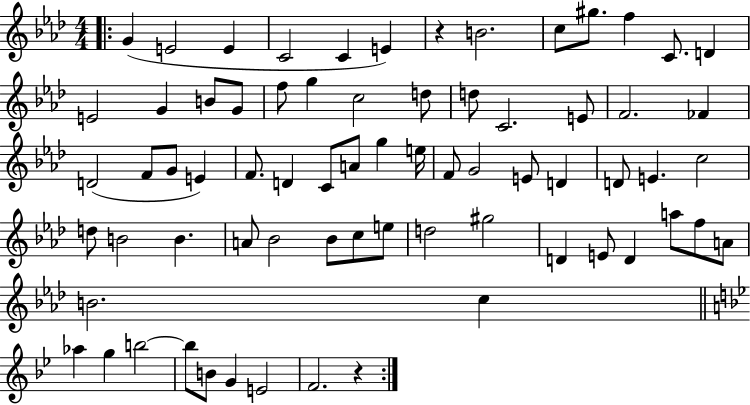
{
  \clef treble
  \numericTimeSignature
  \time 4/4
  \key aes \major
  \repeat volta 2 { \bar ".|:" g'4( e'2 e'4 | c'2 c'4 e'4) | r4 b'2. | c''8 gis''8. f''4 c'8. d'4 | \break e'2 g'4 b'8 g'8 | f''8 g''4 c''2 d''8 | d''8 c'2. e'8 | f'2. fes'4 | \break d'2( f'8 g'8 e'4) | f'8. d'4 c'8 a'8 g''4 e''16 | f'8 g'2 e'8 d'4 | d'8 e'4. c''2 | \break d''8 b'2 b'4. | a'8 bes'2 bes'8 c''8 e''8 | d''2 gis''2 | d'4 e'8 d'4 a''8 f''8 a'8 | \break b'2. c''4 | \bar "||" \break \key g \minor aes''4 g''4 b''2~ | b''8 b'8 g'4 e'2 | f'2. r4 | }
}